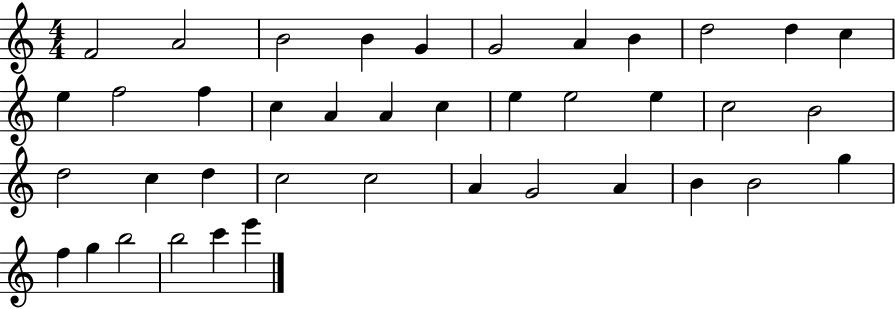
X:1
T:
M:4/4
L:1/8
K:C
F4 A4 | B4 B2 G2 | G4 A2 B2 | d4 d2 c2 |
e2 f4 f2 | c2 A2 A2 c2 | e2 e4 e2 | c4 B4 |
d4 c2 d2 | c4 c4 | A2 G4 A2 | B2 B4 g2 |
f2 g2 b4 | b4 c'2 e'2 |]